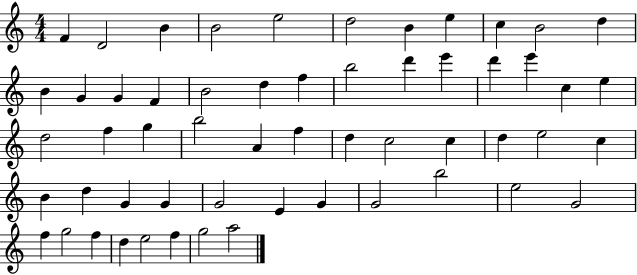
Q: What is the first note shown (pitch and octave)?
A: F4